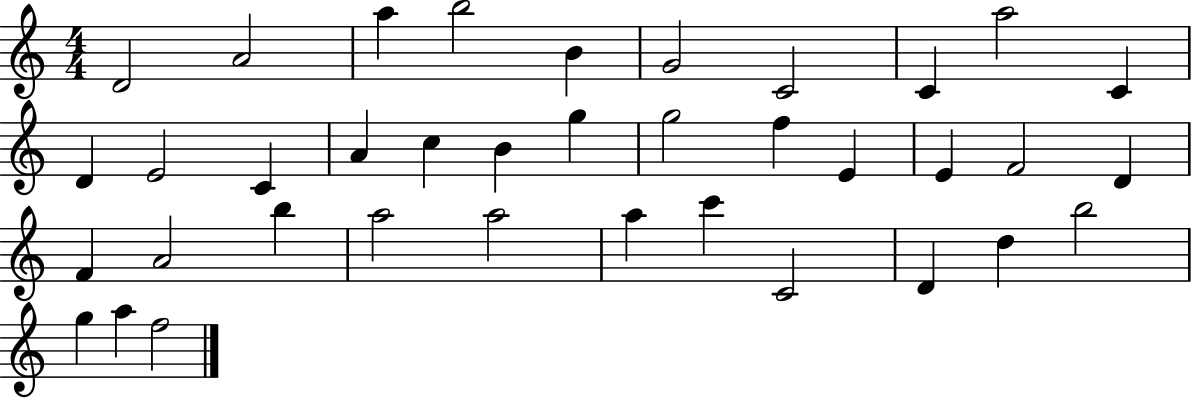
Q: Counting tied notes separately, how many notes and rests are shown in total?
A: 37